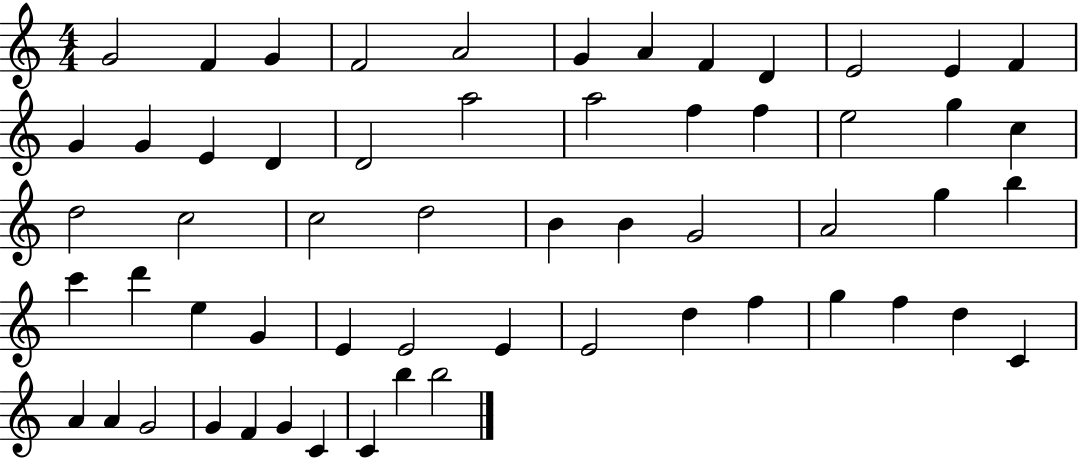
{
  \clef treble
  \numericTimeSignature
  \time 4/4
  \key c \major
  g'2 f'4 g'4 | f'2 a'2 | g'4 a'4 f'4 d'4 | e'2 e'4 f'4 | \break g'4 g'4 e'4 d'4 | d'2 a''2 | a''2 f''4 f''4 | e''2 g''4 c''4 | \break d''2 c''2 | c''2 d''2 | b'4 b'4 g'2 | a'2 g''4 b''4 | \break c'''4 d'''4 e''4 g'4 | e'4 e'2 e'4 | e'2 d''4 f''4 | g''4 f''4 d''4 c'4 | \break a'4 a'4 g'2 | g'4 f'4 g'4 c'4 | c'4 b''4 b''2 | \bar "|."
}